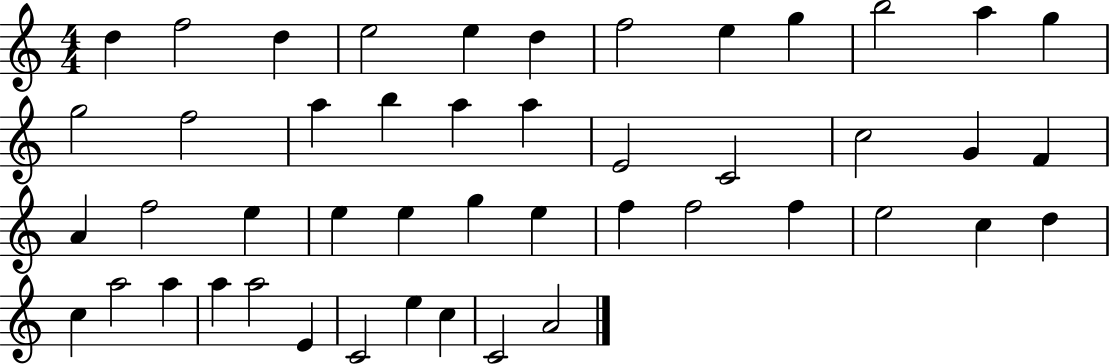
{
  \clef treble
  \numericTimeSignature
  \time 4/4
  \key c \major
  d''4 f''2 d''4 | e''2 e''4 d''4 | f''2 e''4 g''4 | b''2 a''4 g''4 | \break g''2 f''2 | a''4 b''4 a''4 a''4 | e'2 c'2 | c''2 g'4 f'4 | \break a'4 f''2 e''4 | e''4 e''4 g''4 e''4 | f''4 f''2 f''4 | e''2 c''4 d''4 | \break c''4 a''2 a''4 | a''4 a''2 e'4 | c'2 e''4 c''4 | c'2 a'2 | \break \bar "|."
}